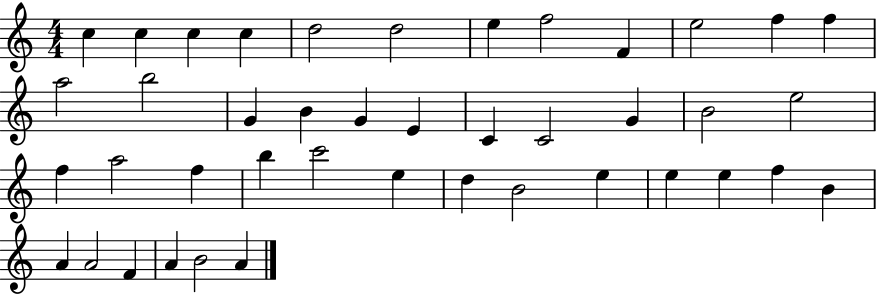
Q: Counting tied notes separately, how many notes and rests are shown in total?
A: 42